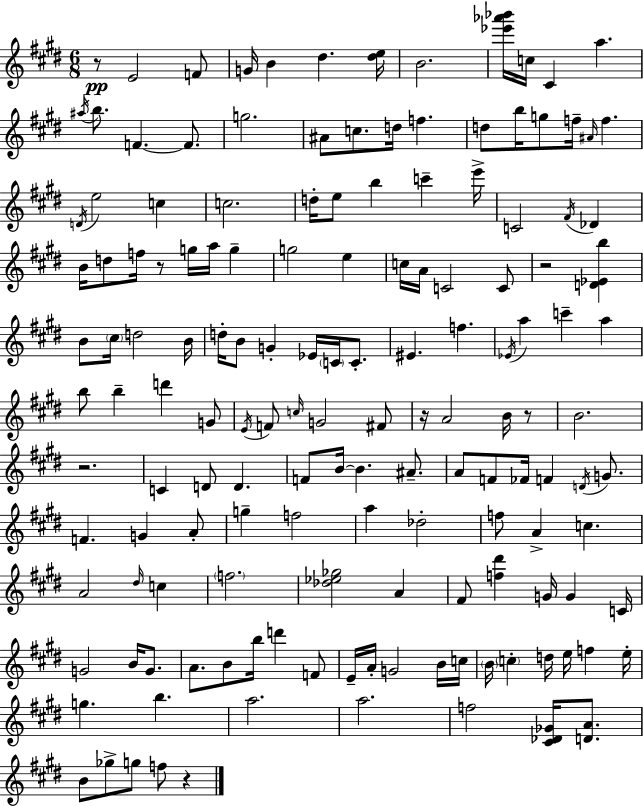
{
  \clef treble
  \numericTimeSignature
  \time 6/8
  \key e \major
  r8\pp e'2 f'8 | g'16 b'4 dis''4. <dis'' e''>16 | b'2. | <ees''' aes''' bes'''>16 c''16 cis'4 a''4. | \break \acciaccatura { ais''16 } b''8. f'4.~ f'8. | g''2. | ais'8 c''8. d''16 f''4. | d''8 b''16 g''8 f''16-- \grace { ais'16 } f''4. | \break \acciaccatura { d'16 } e''2 c''4 | c''2. | d''16-. e''8 b''4 c'''4-- e'''16-> | c'2 \acciaccatura { fis'16 } des'4 | \break b'16 d''8 f''16 r8 g''16 a''16 g''4-- | g''2 e''4 | c''16 a'16 c'2 c'8 | r2 <d' ees' b''>4 | \break b'8 \parenthesize cis''16 d''2 b'16 | d''16-. b'8 g'4-. ees'16 \parenthesize c'16 c'8.-. | eis'4. f''4. | \acciaccatura { ees'16 } a''4 c'''4-- a''4 | \break b''8 b''4-- d'''4 g'8 | \acciaccatura { e'16 } f'8 \grace { c''16 } g'2 fis'8 | r16 a'2 b'16 r8 | b'2. | \break r2. | c'4 d'8 d'4. | f'8 b'16~ b'4. ais'8.-- | a'8 f'8 fes'16 f'4 \acciaccatura { d'16 } g'8. | \break f'4. g'4 a'8-. | g''4-- f''2 | a''4 des''2-. | f''8 a'4-> c''4. | \break a'2 \grace { dis''16 } c''4 | \parenthesize f''2. | <des'' ees'' ges''>2 a'4 | fis'8 <f'' dis'''>4 g'16 g'4 c'16 | \break g'2 b'16 g'8. | a'8. b'8 b''16 d'''4 f'8 | e'16-- a'16-. g'2 b'16 c''16 | \parenthesize b'16 \parenthesize c''4-. d''16 e''16 f''4 e''16-. | \break g''4. b''4. | a''2. | a''2. | f''2 <cis' des' ges'>16 <d' a'>8. | \break b'8 ges''8-> g''8 f''8 r4 | \bar "|."
}